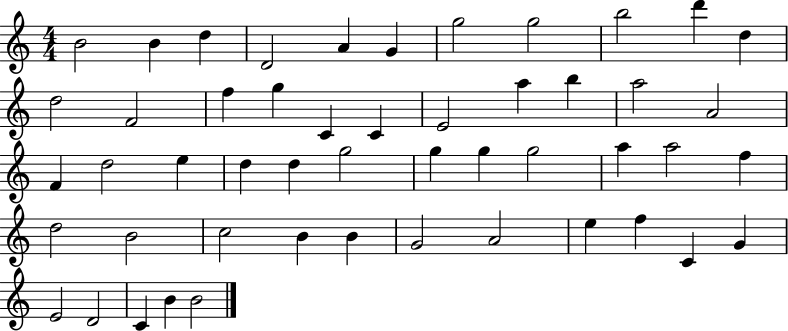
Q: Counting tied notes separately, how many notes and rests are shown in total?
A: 50